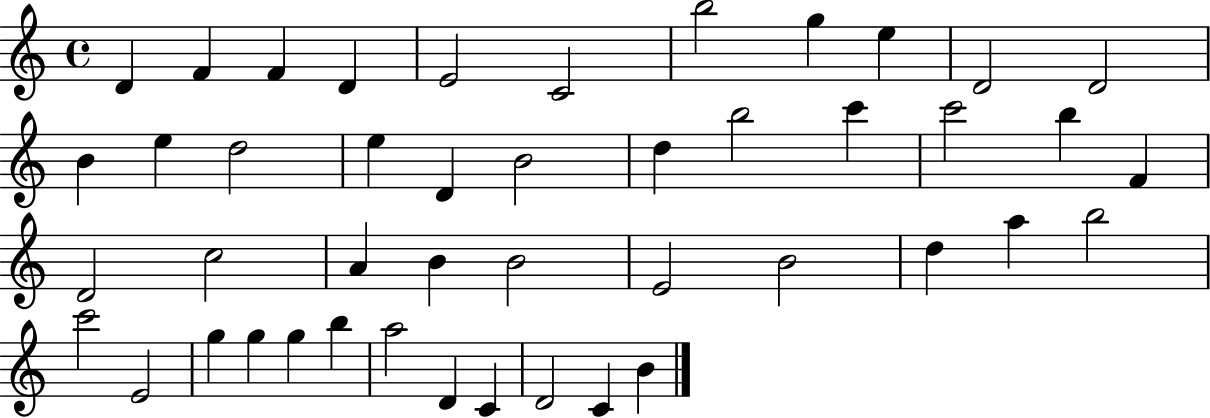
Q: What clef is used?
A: treble